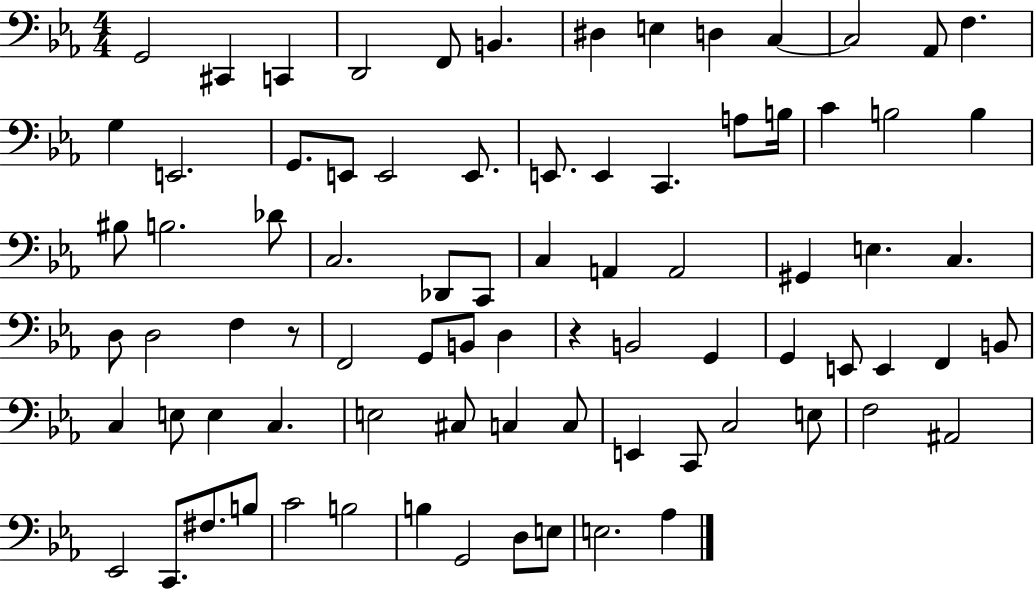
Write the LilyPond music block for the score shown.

{
  \clef bass
  \numericTimeSignature
  \time 4/4
  \key ees \major
  g,2 cis,4 c,4 | d,2 f,8 b,4. | dis4 e4 d4 c4~ | c2 aes,8 f4. | \break g4 e,2. | g,8. e,8 e,2 e,8. | e,8. e,4 c,4. a8 b16 | c'4 b2 b4 | \break bis8 b2. des'8 | c2. des,8 c,8 | c4 a,4 a,2 | gis,4 e4. c4. | \break d8 d2 f4 r8 | f,2 g,8 b,8 d4 | r4 b,2 g,4 | g,4 e,8 e,4 f,4 b,8 | \break c4 e8 e4 c4. | e2 cis8 c4 c8 | e,4 c,8 c2 e8 | f2 ais,2 | \break ees,2 c,8. fis8. b8 | c'2 b2 | b4 g,2 d8 e8 | e2. aes4 | \break \bar "|."
}